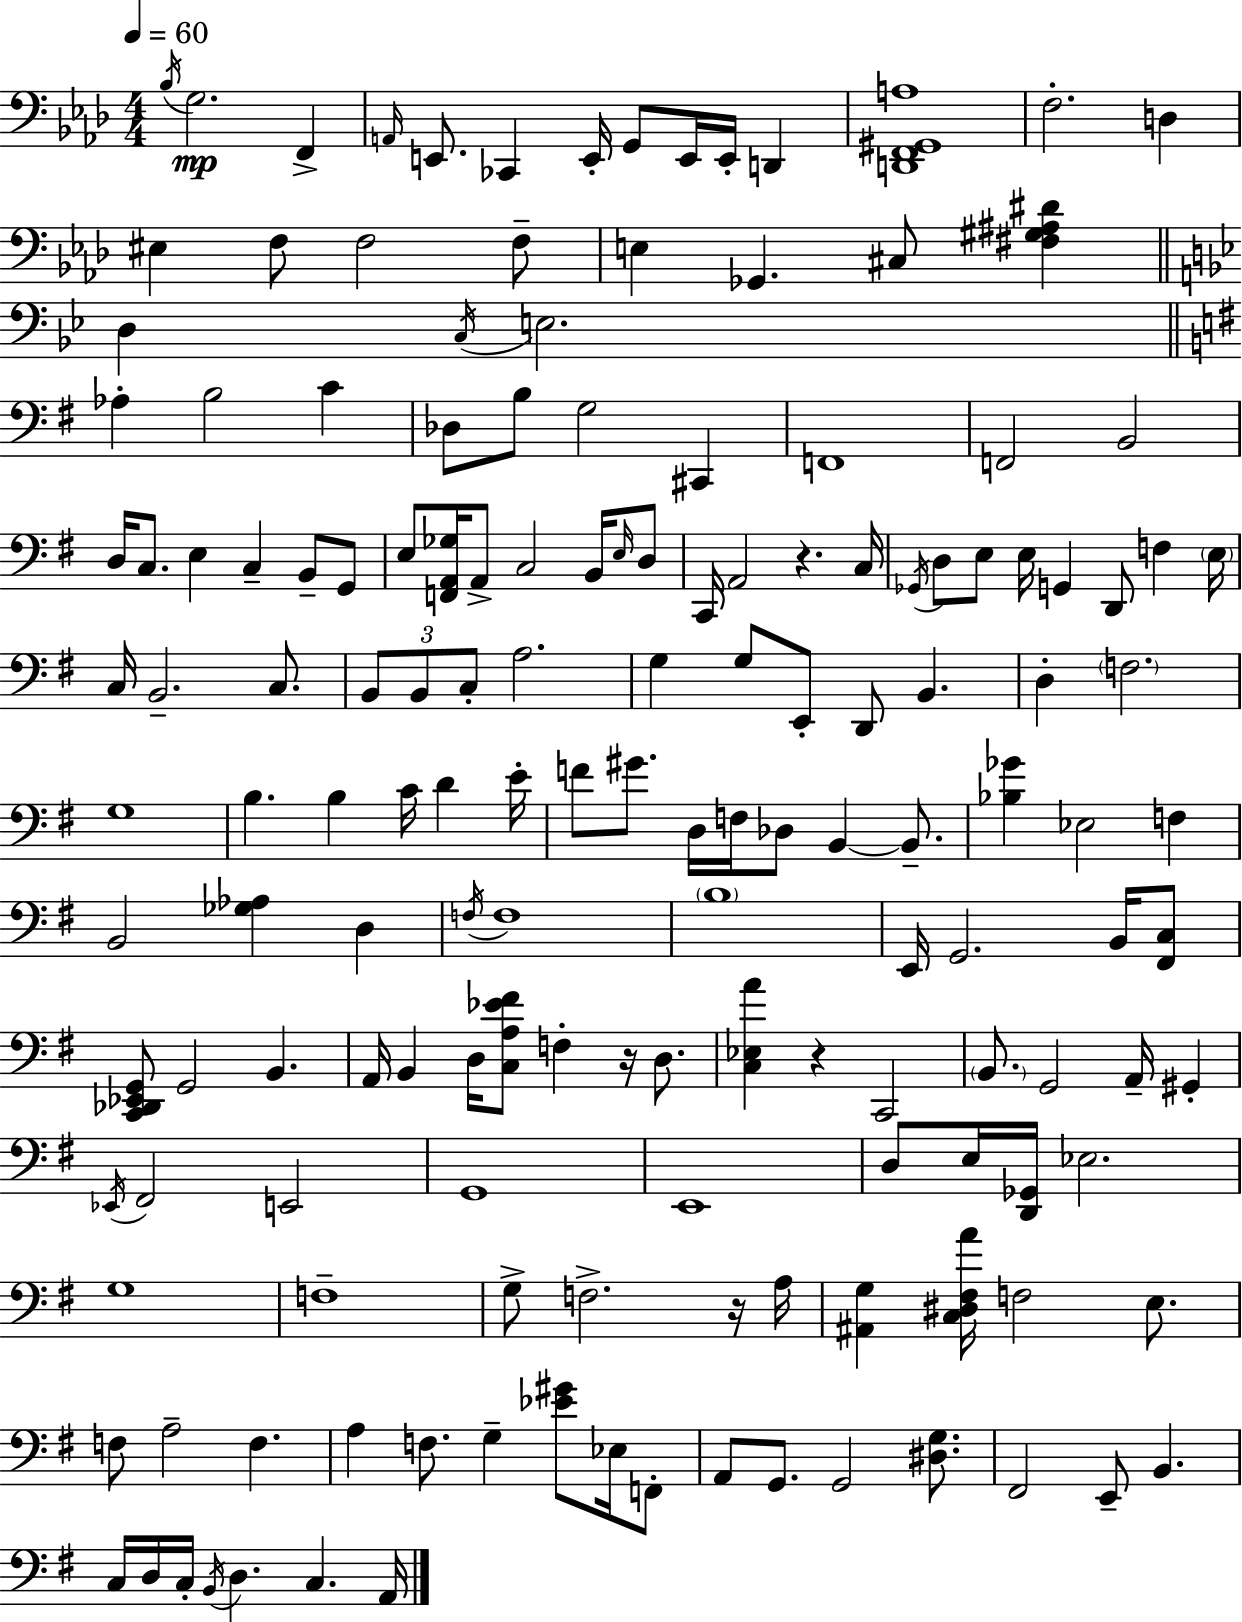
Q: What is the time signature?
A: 4/4